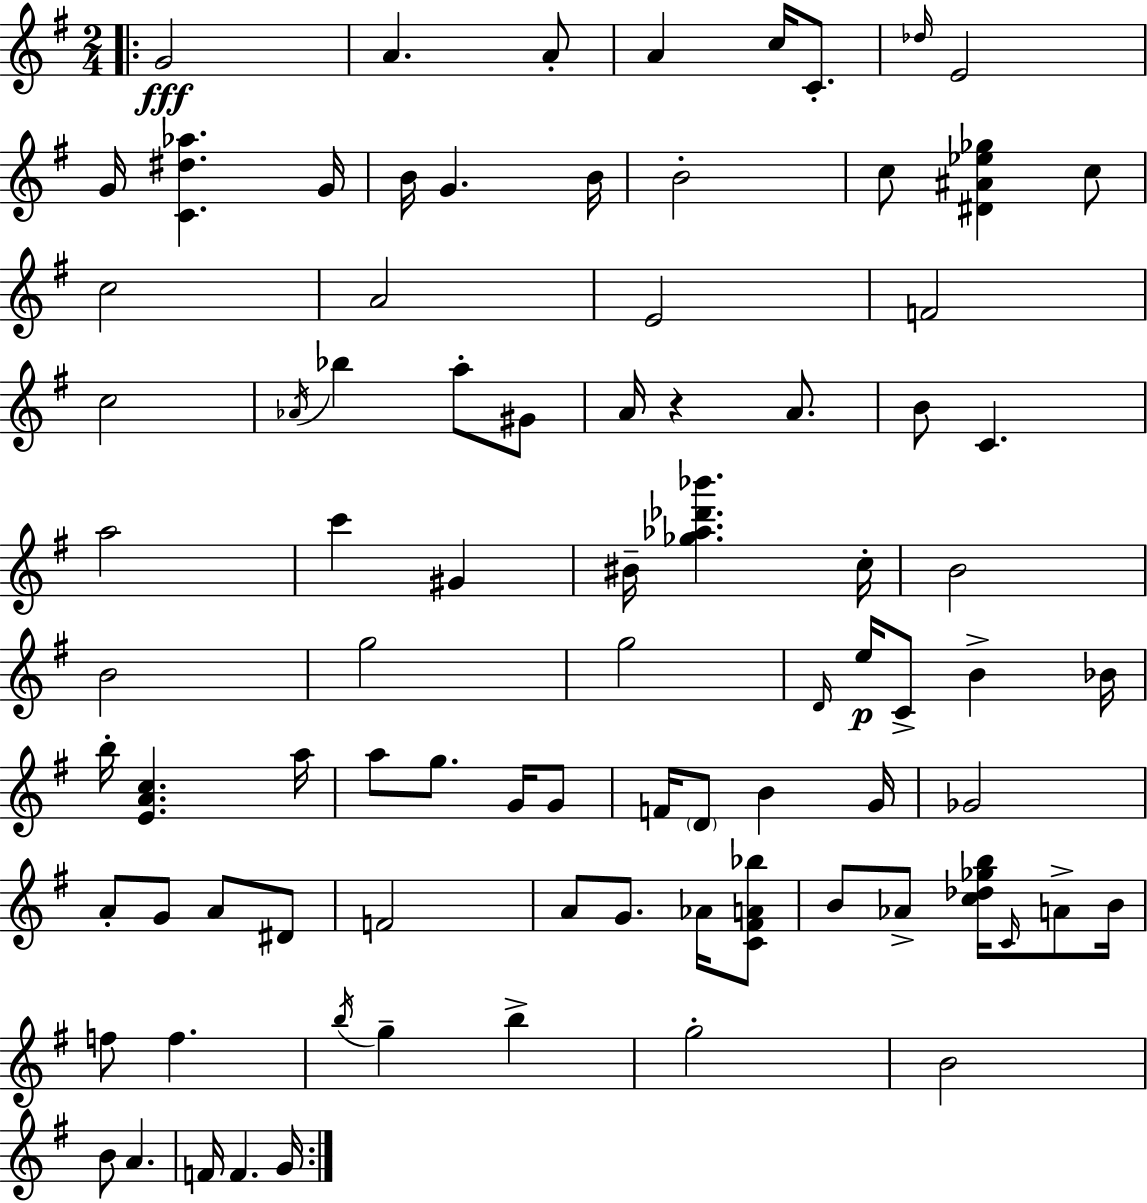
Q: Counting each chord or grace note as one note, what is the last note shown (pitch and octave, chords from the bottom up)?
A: G4